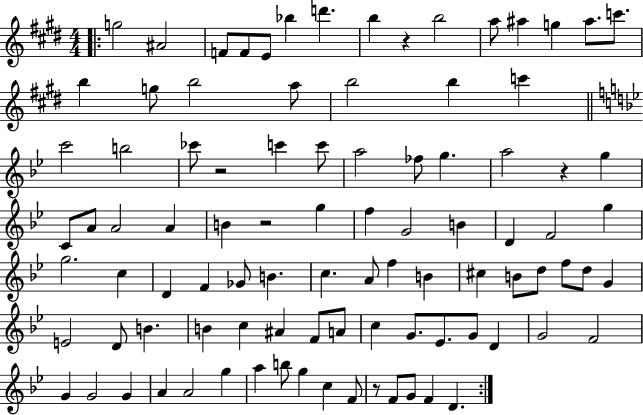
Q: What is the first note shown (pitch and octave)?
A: G5